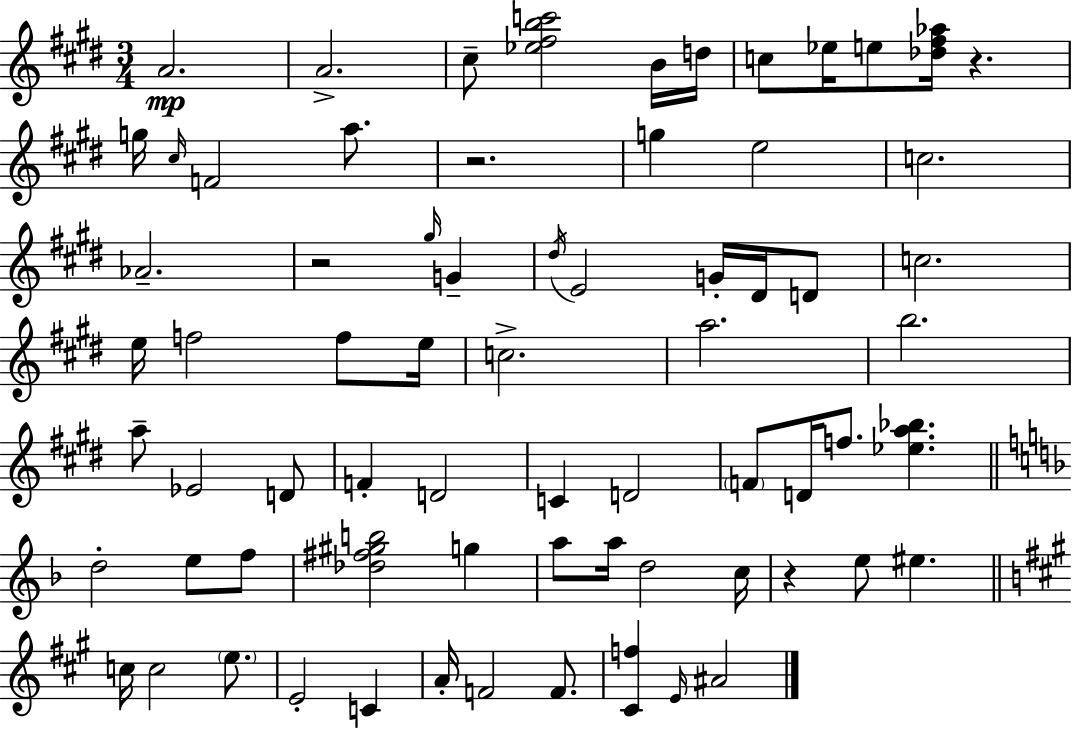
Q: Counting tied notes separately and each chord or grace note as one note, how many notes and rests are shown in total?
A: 70